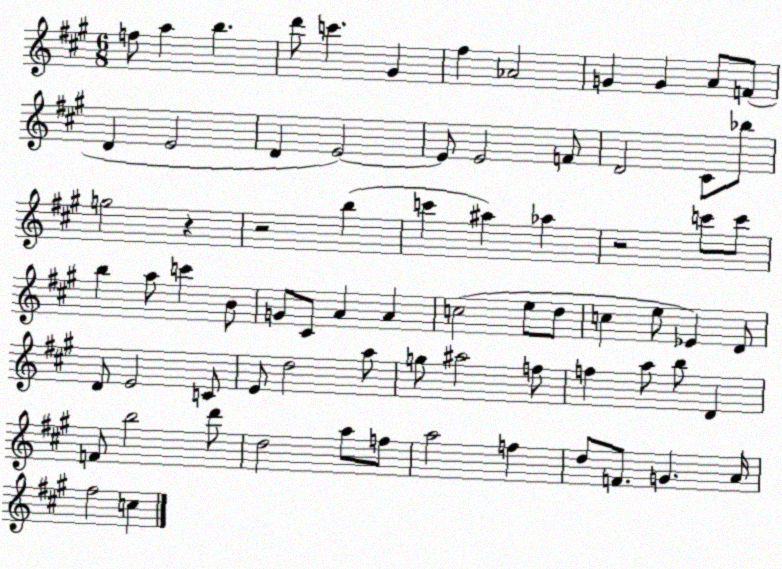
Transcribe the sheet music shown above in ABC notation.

X:1
T:
M:6/8
L:1/8
K:A
=f a2 b3 | d' =c'3 G2 | f2 _A4 | =G2 =G2 A (=F |
D2 E4 | D2 E4-) | E E4 =F | D4 C _b |
=g4 z2 | z4 (b2 | =c'2 ^a2) _a2 | z4 =c' =c' |
b2 a =c'2 B | =G C A2 A2 | (=c4 e d | =c2 e _E2) D |
D E4 =C | E d4 a | =g ^a4 =f | =f2 a b D2 |
=F b4 d' | d4 a =f | a4 =f2 | d =F3/2 =G3 A/2 |
f4 =c2 |]